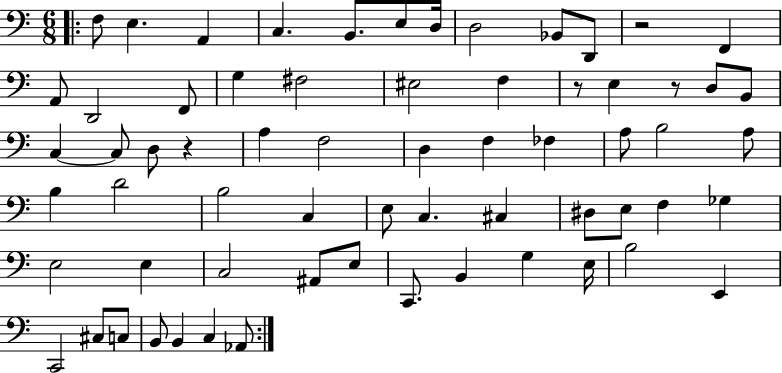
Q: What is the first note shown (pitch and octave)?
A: F3